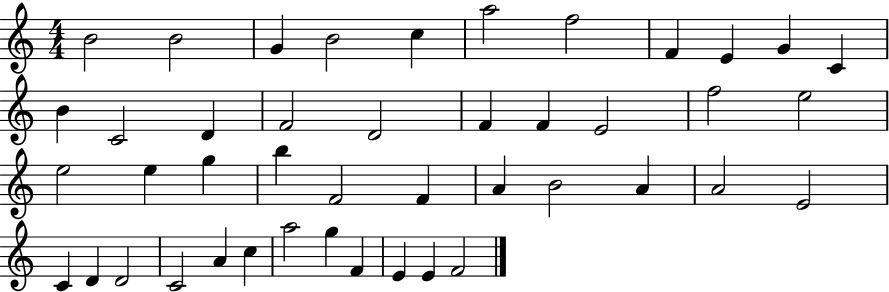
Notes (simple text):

B4/h B4/h G4/q B4/h C5/q A5/h F5/h F4/q E4/q G4/q C4/q B4/q C4/h D4/q F4/h D4/h F4/q F4/q E4/h F5/h E5/h E5/h E5/q G5/q B5/q F4/h F4/q A4/q B4/h A4/q A4/h E4/h C4/q D4/q D4/h C4/h A4/q C5/q A5/h G5/q F4/q E4/q E4/q F4/h